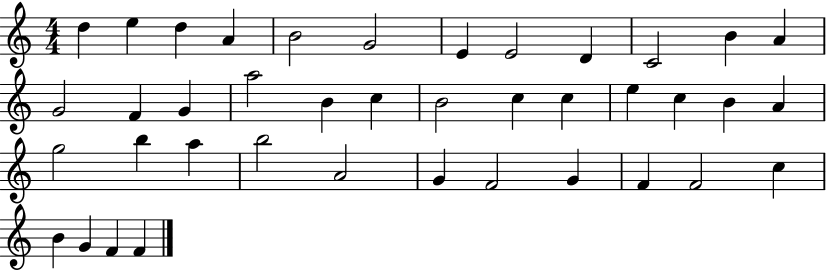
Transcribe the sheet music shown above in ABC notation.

X:1
T:
M:4/4
L:1/8
K:C
d2 e2 d2 A2 | B4 G4 | E2 E4 D2 | C4 B2 A2 |
G4 F2 G2 | a4 B2 c2 | B4 c2 c2 | e2 c2 B2 A2 |
g4 b2 a2 | b4 A4 | G2 F4 G2 | F2 F4 c2 |
B2 G2 F2 F2 |]